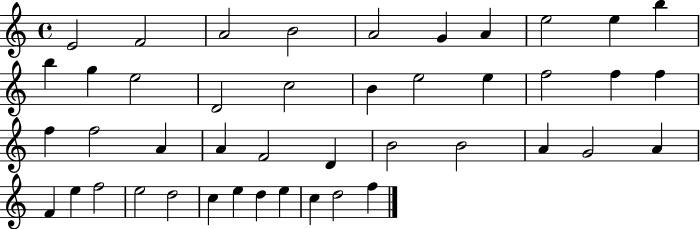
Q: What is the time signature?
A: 4/4